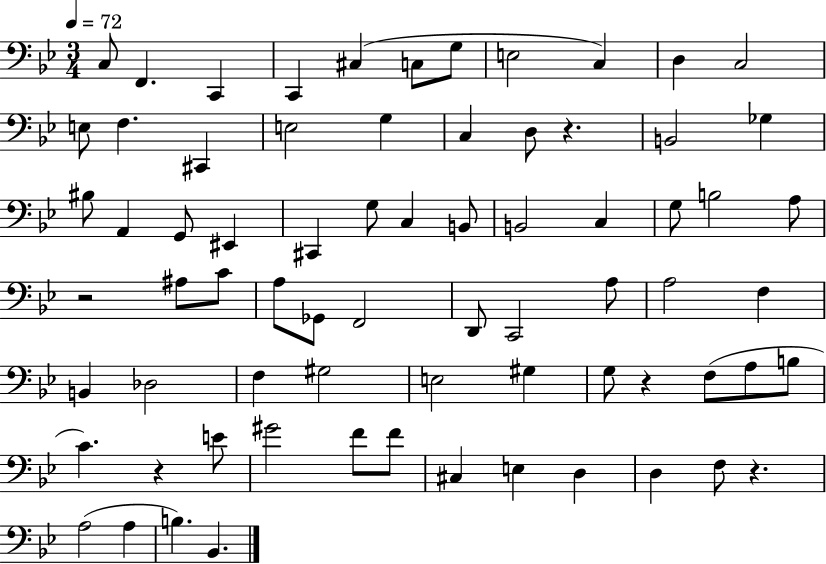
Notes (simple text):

C3/e F2/q. C2/q C2/q C#3/q C3/e G3/e E3/h C3/q D3/q C3/h E3/e F3/q. C#2/q E3/h G3/q C3/q D3/e R/q. B2/h Gb3/q B#3/e A2/q G2/e E#2/q C#2/q G3/e C3/q B2/e B2/h C3/q G3/e B3/h A3/e R/h A#3/e C4/e A3/e Gb2/e F2/h D2/e C2/h A3/e A3/h F3/q B2/q Db3/h F3/q G#3/h E3/h G#3/q G3/e R/q F3/e A3/e B3/e C4/q. R/q E4/e G#4/h F4/e F4/e C#3/q E3/q D3/q D3/q F3/e R/q. A3/h A3/q B3/q. Bb2/q.